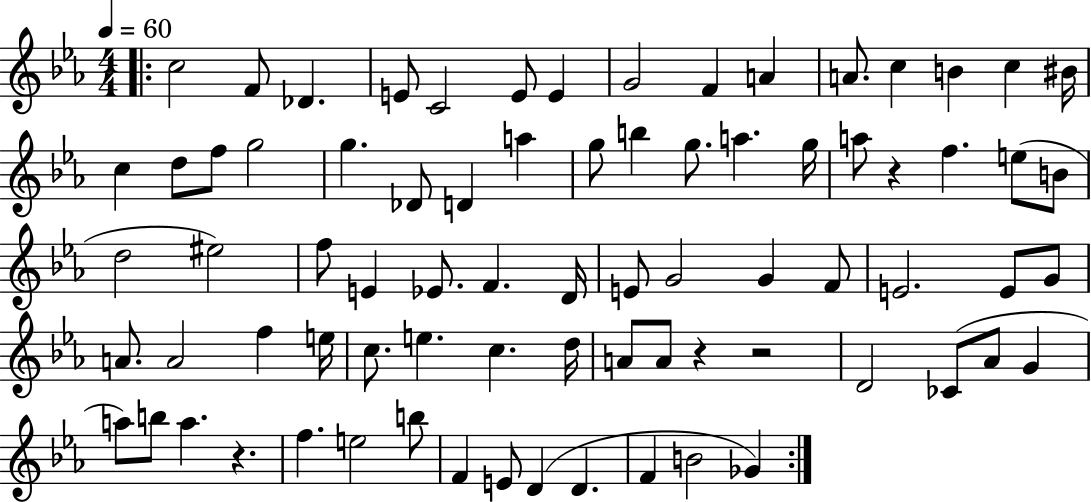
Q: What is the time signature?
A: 4/4